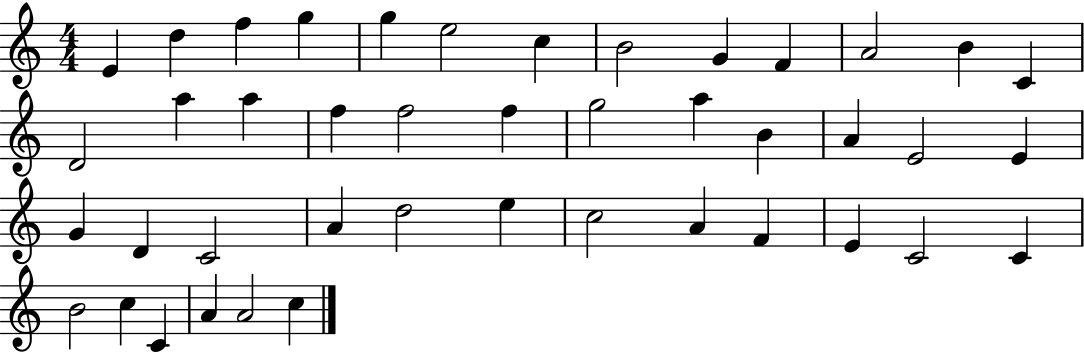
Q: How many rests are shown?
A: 0